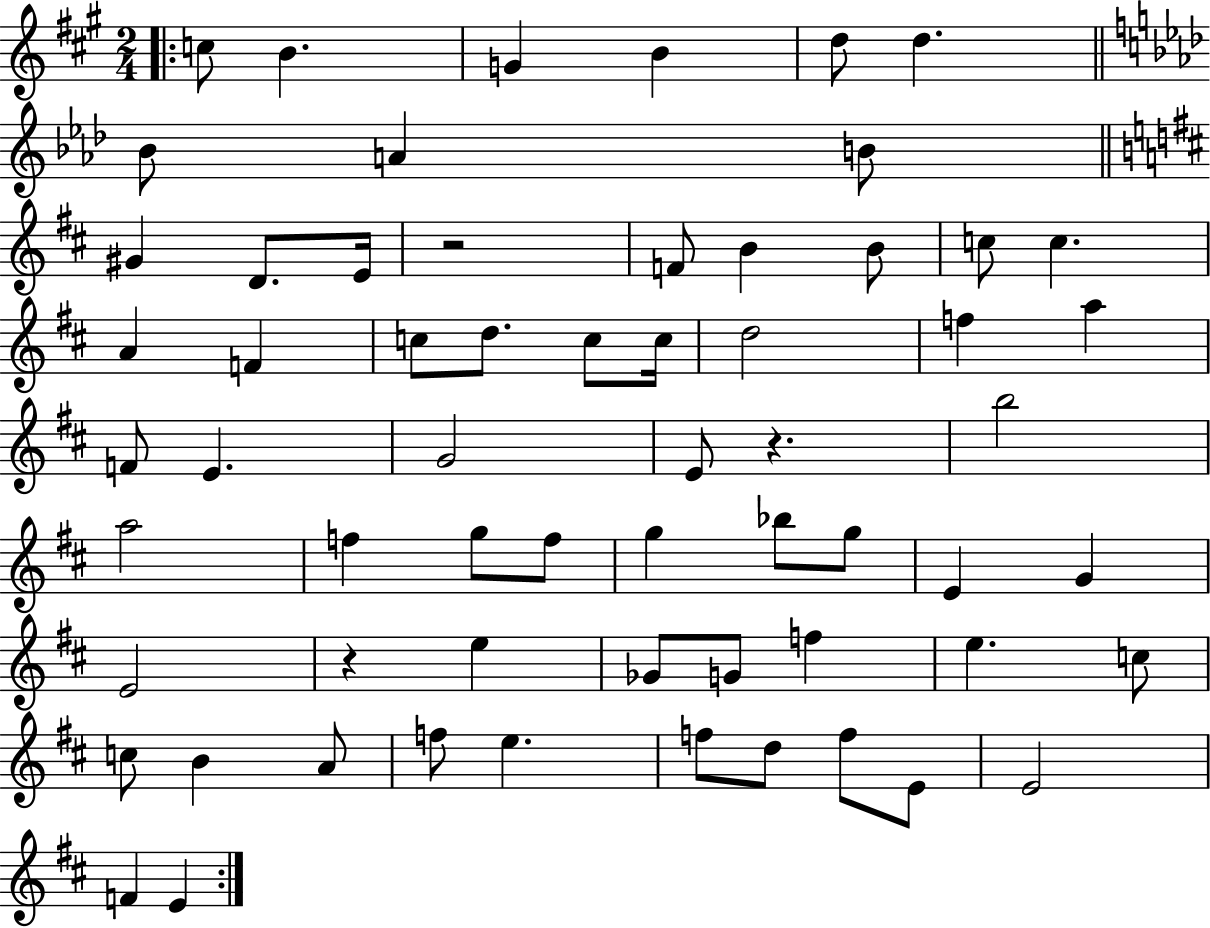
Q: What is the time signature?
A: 2/4